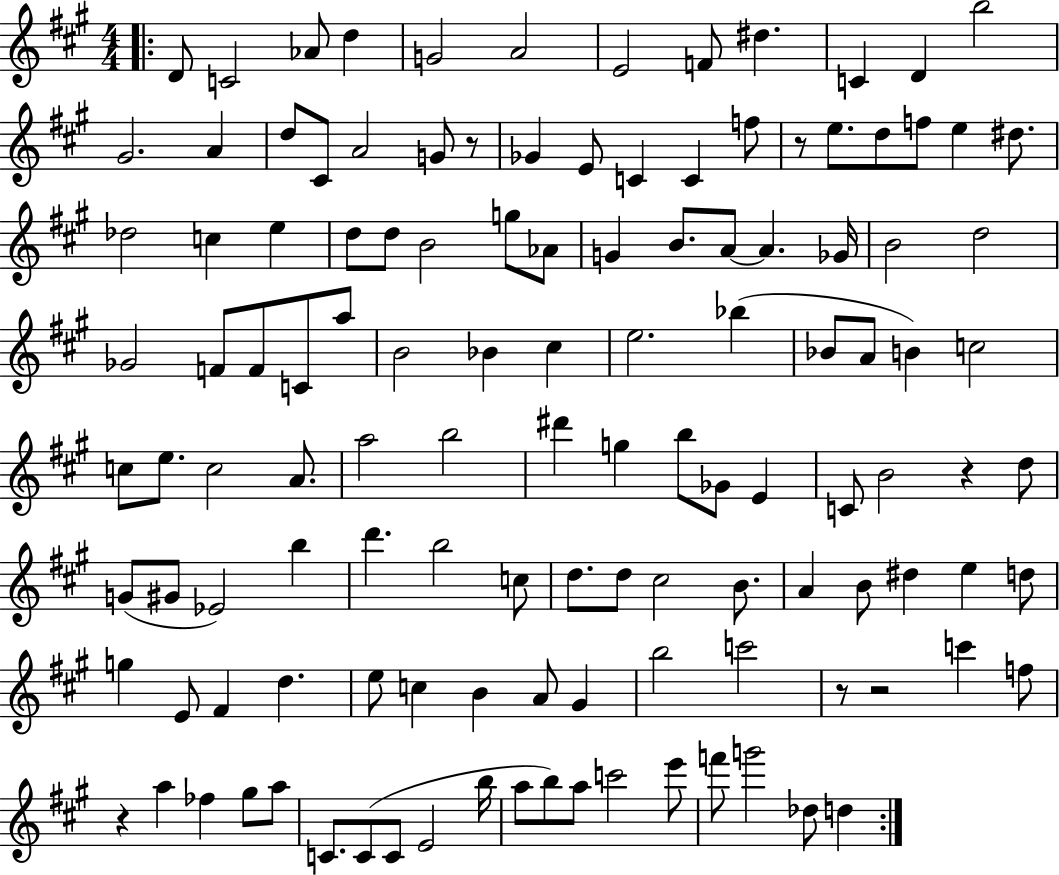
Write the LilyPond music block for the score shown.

{
  \clef treble
  \numericTimeSignature
  \time 4/4
  \key a \major
  \repeat volta 2 { \bar ".|:" d'8 c'2 aes'8 d''4 | g'2 a'2 | e'2 f'8 dis''4. | c'4 d'4 b''2 | \break gis'2. a'4 | d''8 cis'8 a'2 g'8 r8 | ges'4 e'8 c'4 c'4 f''8 | r8 e''8. d''8 f''8 e''4 dis''8. | \break des''2 c''4 e''4 | d''8 d''8 b'2 g''8 aes'8 | g'4 b'8. a'8~ a'4. ges'16 | b'2 d''2 | \break ges'2 f'8 f'8 c'8 a''8 | b'2 bes'4 cis''4 | e''2. bes''4( | bes'8 a'8 b'4) c''2 | \break c''8 e''8. c''2 a'8. | a''2 b''2 | dis'''4 g''4 b''8 ges'8 e'4 | c'8 b'2 r4 d''8 | \break g'8( gis'8 ees'2) b''4 | d'''4. b''2 c''8 | d''8. d''8 cis''2 b'8. | a'4 b'8 dis''4 e''4 d''8 | \break g''4 e'8 fis'4 d''4. | e''8 c''4 b'4 a'8 gis'4 | b''2 c'''2 | r8 r2 c'''4 f''8 | \break r4 a''4 fes''4 gis''8 a''8 | c'8. c'8( c'8 e'2 b''16 | a''8 b''8) a''8 c'''2 e'''8 | f'''8 g'''2 des''8 d''4 | \break }
}